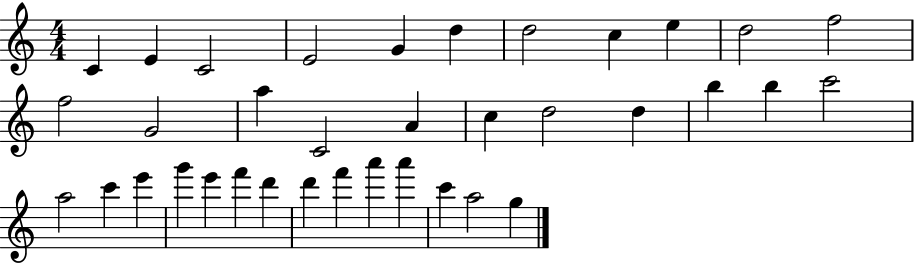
C4/q E4/q C4/h E4/h G4/q D5/q D5/h C5/q E5/q D5/h F5/h F5/h G4/h A5/q C4/h A4/q C5/q D5/h D5/q B5/q B5/q C6/h A5/h C6/q E6/q G6/q E6/q F6/q D6/q D6/q F6/q A6/q A6/q C6/q A5/h G5/q